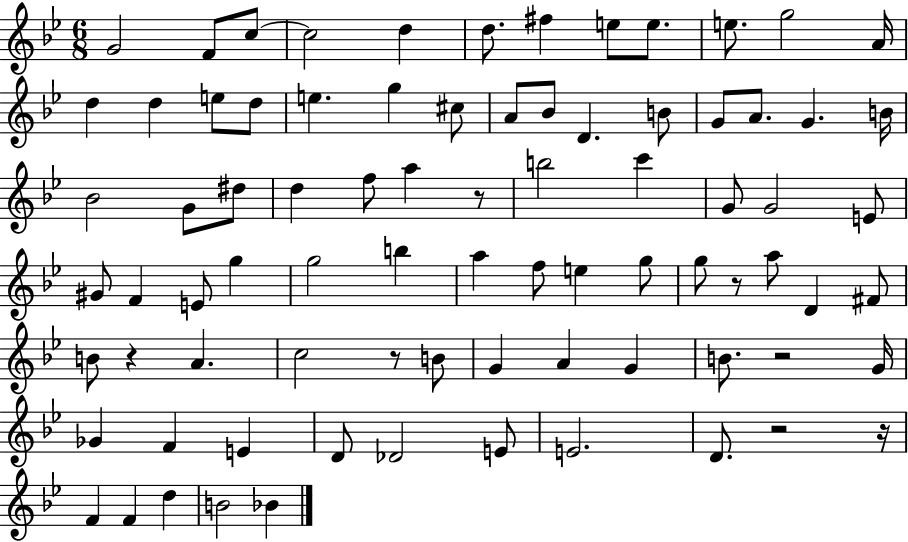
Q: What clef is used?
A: treble